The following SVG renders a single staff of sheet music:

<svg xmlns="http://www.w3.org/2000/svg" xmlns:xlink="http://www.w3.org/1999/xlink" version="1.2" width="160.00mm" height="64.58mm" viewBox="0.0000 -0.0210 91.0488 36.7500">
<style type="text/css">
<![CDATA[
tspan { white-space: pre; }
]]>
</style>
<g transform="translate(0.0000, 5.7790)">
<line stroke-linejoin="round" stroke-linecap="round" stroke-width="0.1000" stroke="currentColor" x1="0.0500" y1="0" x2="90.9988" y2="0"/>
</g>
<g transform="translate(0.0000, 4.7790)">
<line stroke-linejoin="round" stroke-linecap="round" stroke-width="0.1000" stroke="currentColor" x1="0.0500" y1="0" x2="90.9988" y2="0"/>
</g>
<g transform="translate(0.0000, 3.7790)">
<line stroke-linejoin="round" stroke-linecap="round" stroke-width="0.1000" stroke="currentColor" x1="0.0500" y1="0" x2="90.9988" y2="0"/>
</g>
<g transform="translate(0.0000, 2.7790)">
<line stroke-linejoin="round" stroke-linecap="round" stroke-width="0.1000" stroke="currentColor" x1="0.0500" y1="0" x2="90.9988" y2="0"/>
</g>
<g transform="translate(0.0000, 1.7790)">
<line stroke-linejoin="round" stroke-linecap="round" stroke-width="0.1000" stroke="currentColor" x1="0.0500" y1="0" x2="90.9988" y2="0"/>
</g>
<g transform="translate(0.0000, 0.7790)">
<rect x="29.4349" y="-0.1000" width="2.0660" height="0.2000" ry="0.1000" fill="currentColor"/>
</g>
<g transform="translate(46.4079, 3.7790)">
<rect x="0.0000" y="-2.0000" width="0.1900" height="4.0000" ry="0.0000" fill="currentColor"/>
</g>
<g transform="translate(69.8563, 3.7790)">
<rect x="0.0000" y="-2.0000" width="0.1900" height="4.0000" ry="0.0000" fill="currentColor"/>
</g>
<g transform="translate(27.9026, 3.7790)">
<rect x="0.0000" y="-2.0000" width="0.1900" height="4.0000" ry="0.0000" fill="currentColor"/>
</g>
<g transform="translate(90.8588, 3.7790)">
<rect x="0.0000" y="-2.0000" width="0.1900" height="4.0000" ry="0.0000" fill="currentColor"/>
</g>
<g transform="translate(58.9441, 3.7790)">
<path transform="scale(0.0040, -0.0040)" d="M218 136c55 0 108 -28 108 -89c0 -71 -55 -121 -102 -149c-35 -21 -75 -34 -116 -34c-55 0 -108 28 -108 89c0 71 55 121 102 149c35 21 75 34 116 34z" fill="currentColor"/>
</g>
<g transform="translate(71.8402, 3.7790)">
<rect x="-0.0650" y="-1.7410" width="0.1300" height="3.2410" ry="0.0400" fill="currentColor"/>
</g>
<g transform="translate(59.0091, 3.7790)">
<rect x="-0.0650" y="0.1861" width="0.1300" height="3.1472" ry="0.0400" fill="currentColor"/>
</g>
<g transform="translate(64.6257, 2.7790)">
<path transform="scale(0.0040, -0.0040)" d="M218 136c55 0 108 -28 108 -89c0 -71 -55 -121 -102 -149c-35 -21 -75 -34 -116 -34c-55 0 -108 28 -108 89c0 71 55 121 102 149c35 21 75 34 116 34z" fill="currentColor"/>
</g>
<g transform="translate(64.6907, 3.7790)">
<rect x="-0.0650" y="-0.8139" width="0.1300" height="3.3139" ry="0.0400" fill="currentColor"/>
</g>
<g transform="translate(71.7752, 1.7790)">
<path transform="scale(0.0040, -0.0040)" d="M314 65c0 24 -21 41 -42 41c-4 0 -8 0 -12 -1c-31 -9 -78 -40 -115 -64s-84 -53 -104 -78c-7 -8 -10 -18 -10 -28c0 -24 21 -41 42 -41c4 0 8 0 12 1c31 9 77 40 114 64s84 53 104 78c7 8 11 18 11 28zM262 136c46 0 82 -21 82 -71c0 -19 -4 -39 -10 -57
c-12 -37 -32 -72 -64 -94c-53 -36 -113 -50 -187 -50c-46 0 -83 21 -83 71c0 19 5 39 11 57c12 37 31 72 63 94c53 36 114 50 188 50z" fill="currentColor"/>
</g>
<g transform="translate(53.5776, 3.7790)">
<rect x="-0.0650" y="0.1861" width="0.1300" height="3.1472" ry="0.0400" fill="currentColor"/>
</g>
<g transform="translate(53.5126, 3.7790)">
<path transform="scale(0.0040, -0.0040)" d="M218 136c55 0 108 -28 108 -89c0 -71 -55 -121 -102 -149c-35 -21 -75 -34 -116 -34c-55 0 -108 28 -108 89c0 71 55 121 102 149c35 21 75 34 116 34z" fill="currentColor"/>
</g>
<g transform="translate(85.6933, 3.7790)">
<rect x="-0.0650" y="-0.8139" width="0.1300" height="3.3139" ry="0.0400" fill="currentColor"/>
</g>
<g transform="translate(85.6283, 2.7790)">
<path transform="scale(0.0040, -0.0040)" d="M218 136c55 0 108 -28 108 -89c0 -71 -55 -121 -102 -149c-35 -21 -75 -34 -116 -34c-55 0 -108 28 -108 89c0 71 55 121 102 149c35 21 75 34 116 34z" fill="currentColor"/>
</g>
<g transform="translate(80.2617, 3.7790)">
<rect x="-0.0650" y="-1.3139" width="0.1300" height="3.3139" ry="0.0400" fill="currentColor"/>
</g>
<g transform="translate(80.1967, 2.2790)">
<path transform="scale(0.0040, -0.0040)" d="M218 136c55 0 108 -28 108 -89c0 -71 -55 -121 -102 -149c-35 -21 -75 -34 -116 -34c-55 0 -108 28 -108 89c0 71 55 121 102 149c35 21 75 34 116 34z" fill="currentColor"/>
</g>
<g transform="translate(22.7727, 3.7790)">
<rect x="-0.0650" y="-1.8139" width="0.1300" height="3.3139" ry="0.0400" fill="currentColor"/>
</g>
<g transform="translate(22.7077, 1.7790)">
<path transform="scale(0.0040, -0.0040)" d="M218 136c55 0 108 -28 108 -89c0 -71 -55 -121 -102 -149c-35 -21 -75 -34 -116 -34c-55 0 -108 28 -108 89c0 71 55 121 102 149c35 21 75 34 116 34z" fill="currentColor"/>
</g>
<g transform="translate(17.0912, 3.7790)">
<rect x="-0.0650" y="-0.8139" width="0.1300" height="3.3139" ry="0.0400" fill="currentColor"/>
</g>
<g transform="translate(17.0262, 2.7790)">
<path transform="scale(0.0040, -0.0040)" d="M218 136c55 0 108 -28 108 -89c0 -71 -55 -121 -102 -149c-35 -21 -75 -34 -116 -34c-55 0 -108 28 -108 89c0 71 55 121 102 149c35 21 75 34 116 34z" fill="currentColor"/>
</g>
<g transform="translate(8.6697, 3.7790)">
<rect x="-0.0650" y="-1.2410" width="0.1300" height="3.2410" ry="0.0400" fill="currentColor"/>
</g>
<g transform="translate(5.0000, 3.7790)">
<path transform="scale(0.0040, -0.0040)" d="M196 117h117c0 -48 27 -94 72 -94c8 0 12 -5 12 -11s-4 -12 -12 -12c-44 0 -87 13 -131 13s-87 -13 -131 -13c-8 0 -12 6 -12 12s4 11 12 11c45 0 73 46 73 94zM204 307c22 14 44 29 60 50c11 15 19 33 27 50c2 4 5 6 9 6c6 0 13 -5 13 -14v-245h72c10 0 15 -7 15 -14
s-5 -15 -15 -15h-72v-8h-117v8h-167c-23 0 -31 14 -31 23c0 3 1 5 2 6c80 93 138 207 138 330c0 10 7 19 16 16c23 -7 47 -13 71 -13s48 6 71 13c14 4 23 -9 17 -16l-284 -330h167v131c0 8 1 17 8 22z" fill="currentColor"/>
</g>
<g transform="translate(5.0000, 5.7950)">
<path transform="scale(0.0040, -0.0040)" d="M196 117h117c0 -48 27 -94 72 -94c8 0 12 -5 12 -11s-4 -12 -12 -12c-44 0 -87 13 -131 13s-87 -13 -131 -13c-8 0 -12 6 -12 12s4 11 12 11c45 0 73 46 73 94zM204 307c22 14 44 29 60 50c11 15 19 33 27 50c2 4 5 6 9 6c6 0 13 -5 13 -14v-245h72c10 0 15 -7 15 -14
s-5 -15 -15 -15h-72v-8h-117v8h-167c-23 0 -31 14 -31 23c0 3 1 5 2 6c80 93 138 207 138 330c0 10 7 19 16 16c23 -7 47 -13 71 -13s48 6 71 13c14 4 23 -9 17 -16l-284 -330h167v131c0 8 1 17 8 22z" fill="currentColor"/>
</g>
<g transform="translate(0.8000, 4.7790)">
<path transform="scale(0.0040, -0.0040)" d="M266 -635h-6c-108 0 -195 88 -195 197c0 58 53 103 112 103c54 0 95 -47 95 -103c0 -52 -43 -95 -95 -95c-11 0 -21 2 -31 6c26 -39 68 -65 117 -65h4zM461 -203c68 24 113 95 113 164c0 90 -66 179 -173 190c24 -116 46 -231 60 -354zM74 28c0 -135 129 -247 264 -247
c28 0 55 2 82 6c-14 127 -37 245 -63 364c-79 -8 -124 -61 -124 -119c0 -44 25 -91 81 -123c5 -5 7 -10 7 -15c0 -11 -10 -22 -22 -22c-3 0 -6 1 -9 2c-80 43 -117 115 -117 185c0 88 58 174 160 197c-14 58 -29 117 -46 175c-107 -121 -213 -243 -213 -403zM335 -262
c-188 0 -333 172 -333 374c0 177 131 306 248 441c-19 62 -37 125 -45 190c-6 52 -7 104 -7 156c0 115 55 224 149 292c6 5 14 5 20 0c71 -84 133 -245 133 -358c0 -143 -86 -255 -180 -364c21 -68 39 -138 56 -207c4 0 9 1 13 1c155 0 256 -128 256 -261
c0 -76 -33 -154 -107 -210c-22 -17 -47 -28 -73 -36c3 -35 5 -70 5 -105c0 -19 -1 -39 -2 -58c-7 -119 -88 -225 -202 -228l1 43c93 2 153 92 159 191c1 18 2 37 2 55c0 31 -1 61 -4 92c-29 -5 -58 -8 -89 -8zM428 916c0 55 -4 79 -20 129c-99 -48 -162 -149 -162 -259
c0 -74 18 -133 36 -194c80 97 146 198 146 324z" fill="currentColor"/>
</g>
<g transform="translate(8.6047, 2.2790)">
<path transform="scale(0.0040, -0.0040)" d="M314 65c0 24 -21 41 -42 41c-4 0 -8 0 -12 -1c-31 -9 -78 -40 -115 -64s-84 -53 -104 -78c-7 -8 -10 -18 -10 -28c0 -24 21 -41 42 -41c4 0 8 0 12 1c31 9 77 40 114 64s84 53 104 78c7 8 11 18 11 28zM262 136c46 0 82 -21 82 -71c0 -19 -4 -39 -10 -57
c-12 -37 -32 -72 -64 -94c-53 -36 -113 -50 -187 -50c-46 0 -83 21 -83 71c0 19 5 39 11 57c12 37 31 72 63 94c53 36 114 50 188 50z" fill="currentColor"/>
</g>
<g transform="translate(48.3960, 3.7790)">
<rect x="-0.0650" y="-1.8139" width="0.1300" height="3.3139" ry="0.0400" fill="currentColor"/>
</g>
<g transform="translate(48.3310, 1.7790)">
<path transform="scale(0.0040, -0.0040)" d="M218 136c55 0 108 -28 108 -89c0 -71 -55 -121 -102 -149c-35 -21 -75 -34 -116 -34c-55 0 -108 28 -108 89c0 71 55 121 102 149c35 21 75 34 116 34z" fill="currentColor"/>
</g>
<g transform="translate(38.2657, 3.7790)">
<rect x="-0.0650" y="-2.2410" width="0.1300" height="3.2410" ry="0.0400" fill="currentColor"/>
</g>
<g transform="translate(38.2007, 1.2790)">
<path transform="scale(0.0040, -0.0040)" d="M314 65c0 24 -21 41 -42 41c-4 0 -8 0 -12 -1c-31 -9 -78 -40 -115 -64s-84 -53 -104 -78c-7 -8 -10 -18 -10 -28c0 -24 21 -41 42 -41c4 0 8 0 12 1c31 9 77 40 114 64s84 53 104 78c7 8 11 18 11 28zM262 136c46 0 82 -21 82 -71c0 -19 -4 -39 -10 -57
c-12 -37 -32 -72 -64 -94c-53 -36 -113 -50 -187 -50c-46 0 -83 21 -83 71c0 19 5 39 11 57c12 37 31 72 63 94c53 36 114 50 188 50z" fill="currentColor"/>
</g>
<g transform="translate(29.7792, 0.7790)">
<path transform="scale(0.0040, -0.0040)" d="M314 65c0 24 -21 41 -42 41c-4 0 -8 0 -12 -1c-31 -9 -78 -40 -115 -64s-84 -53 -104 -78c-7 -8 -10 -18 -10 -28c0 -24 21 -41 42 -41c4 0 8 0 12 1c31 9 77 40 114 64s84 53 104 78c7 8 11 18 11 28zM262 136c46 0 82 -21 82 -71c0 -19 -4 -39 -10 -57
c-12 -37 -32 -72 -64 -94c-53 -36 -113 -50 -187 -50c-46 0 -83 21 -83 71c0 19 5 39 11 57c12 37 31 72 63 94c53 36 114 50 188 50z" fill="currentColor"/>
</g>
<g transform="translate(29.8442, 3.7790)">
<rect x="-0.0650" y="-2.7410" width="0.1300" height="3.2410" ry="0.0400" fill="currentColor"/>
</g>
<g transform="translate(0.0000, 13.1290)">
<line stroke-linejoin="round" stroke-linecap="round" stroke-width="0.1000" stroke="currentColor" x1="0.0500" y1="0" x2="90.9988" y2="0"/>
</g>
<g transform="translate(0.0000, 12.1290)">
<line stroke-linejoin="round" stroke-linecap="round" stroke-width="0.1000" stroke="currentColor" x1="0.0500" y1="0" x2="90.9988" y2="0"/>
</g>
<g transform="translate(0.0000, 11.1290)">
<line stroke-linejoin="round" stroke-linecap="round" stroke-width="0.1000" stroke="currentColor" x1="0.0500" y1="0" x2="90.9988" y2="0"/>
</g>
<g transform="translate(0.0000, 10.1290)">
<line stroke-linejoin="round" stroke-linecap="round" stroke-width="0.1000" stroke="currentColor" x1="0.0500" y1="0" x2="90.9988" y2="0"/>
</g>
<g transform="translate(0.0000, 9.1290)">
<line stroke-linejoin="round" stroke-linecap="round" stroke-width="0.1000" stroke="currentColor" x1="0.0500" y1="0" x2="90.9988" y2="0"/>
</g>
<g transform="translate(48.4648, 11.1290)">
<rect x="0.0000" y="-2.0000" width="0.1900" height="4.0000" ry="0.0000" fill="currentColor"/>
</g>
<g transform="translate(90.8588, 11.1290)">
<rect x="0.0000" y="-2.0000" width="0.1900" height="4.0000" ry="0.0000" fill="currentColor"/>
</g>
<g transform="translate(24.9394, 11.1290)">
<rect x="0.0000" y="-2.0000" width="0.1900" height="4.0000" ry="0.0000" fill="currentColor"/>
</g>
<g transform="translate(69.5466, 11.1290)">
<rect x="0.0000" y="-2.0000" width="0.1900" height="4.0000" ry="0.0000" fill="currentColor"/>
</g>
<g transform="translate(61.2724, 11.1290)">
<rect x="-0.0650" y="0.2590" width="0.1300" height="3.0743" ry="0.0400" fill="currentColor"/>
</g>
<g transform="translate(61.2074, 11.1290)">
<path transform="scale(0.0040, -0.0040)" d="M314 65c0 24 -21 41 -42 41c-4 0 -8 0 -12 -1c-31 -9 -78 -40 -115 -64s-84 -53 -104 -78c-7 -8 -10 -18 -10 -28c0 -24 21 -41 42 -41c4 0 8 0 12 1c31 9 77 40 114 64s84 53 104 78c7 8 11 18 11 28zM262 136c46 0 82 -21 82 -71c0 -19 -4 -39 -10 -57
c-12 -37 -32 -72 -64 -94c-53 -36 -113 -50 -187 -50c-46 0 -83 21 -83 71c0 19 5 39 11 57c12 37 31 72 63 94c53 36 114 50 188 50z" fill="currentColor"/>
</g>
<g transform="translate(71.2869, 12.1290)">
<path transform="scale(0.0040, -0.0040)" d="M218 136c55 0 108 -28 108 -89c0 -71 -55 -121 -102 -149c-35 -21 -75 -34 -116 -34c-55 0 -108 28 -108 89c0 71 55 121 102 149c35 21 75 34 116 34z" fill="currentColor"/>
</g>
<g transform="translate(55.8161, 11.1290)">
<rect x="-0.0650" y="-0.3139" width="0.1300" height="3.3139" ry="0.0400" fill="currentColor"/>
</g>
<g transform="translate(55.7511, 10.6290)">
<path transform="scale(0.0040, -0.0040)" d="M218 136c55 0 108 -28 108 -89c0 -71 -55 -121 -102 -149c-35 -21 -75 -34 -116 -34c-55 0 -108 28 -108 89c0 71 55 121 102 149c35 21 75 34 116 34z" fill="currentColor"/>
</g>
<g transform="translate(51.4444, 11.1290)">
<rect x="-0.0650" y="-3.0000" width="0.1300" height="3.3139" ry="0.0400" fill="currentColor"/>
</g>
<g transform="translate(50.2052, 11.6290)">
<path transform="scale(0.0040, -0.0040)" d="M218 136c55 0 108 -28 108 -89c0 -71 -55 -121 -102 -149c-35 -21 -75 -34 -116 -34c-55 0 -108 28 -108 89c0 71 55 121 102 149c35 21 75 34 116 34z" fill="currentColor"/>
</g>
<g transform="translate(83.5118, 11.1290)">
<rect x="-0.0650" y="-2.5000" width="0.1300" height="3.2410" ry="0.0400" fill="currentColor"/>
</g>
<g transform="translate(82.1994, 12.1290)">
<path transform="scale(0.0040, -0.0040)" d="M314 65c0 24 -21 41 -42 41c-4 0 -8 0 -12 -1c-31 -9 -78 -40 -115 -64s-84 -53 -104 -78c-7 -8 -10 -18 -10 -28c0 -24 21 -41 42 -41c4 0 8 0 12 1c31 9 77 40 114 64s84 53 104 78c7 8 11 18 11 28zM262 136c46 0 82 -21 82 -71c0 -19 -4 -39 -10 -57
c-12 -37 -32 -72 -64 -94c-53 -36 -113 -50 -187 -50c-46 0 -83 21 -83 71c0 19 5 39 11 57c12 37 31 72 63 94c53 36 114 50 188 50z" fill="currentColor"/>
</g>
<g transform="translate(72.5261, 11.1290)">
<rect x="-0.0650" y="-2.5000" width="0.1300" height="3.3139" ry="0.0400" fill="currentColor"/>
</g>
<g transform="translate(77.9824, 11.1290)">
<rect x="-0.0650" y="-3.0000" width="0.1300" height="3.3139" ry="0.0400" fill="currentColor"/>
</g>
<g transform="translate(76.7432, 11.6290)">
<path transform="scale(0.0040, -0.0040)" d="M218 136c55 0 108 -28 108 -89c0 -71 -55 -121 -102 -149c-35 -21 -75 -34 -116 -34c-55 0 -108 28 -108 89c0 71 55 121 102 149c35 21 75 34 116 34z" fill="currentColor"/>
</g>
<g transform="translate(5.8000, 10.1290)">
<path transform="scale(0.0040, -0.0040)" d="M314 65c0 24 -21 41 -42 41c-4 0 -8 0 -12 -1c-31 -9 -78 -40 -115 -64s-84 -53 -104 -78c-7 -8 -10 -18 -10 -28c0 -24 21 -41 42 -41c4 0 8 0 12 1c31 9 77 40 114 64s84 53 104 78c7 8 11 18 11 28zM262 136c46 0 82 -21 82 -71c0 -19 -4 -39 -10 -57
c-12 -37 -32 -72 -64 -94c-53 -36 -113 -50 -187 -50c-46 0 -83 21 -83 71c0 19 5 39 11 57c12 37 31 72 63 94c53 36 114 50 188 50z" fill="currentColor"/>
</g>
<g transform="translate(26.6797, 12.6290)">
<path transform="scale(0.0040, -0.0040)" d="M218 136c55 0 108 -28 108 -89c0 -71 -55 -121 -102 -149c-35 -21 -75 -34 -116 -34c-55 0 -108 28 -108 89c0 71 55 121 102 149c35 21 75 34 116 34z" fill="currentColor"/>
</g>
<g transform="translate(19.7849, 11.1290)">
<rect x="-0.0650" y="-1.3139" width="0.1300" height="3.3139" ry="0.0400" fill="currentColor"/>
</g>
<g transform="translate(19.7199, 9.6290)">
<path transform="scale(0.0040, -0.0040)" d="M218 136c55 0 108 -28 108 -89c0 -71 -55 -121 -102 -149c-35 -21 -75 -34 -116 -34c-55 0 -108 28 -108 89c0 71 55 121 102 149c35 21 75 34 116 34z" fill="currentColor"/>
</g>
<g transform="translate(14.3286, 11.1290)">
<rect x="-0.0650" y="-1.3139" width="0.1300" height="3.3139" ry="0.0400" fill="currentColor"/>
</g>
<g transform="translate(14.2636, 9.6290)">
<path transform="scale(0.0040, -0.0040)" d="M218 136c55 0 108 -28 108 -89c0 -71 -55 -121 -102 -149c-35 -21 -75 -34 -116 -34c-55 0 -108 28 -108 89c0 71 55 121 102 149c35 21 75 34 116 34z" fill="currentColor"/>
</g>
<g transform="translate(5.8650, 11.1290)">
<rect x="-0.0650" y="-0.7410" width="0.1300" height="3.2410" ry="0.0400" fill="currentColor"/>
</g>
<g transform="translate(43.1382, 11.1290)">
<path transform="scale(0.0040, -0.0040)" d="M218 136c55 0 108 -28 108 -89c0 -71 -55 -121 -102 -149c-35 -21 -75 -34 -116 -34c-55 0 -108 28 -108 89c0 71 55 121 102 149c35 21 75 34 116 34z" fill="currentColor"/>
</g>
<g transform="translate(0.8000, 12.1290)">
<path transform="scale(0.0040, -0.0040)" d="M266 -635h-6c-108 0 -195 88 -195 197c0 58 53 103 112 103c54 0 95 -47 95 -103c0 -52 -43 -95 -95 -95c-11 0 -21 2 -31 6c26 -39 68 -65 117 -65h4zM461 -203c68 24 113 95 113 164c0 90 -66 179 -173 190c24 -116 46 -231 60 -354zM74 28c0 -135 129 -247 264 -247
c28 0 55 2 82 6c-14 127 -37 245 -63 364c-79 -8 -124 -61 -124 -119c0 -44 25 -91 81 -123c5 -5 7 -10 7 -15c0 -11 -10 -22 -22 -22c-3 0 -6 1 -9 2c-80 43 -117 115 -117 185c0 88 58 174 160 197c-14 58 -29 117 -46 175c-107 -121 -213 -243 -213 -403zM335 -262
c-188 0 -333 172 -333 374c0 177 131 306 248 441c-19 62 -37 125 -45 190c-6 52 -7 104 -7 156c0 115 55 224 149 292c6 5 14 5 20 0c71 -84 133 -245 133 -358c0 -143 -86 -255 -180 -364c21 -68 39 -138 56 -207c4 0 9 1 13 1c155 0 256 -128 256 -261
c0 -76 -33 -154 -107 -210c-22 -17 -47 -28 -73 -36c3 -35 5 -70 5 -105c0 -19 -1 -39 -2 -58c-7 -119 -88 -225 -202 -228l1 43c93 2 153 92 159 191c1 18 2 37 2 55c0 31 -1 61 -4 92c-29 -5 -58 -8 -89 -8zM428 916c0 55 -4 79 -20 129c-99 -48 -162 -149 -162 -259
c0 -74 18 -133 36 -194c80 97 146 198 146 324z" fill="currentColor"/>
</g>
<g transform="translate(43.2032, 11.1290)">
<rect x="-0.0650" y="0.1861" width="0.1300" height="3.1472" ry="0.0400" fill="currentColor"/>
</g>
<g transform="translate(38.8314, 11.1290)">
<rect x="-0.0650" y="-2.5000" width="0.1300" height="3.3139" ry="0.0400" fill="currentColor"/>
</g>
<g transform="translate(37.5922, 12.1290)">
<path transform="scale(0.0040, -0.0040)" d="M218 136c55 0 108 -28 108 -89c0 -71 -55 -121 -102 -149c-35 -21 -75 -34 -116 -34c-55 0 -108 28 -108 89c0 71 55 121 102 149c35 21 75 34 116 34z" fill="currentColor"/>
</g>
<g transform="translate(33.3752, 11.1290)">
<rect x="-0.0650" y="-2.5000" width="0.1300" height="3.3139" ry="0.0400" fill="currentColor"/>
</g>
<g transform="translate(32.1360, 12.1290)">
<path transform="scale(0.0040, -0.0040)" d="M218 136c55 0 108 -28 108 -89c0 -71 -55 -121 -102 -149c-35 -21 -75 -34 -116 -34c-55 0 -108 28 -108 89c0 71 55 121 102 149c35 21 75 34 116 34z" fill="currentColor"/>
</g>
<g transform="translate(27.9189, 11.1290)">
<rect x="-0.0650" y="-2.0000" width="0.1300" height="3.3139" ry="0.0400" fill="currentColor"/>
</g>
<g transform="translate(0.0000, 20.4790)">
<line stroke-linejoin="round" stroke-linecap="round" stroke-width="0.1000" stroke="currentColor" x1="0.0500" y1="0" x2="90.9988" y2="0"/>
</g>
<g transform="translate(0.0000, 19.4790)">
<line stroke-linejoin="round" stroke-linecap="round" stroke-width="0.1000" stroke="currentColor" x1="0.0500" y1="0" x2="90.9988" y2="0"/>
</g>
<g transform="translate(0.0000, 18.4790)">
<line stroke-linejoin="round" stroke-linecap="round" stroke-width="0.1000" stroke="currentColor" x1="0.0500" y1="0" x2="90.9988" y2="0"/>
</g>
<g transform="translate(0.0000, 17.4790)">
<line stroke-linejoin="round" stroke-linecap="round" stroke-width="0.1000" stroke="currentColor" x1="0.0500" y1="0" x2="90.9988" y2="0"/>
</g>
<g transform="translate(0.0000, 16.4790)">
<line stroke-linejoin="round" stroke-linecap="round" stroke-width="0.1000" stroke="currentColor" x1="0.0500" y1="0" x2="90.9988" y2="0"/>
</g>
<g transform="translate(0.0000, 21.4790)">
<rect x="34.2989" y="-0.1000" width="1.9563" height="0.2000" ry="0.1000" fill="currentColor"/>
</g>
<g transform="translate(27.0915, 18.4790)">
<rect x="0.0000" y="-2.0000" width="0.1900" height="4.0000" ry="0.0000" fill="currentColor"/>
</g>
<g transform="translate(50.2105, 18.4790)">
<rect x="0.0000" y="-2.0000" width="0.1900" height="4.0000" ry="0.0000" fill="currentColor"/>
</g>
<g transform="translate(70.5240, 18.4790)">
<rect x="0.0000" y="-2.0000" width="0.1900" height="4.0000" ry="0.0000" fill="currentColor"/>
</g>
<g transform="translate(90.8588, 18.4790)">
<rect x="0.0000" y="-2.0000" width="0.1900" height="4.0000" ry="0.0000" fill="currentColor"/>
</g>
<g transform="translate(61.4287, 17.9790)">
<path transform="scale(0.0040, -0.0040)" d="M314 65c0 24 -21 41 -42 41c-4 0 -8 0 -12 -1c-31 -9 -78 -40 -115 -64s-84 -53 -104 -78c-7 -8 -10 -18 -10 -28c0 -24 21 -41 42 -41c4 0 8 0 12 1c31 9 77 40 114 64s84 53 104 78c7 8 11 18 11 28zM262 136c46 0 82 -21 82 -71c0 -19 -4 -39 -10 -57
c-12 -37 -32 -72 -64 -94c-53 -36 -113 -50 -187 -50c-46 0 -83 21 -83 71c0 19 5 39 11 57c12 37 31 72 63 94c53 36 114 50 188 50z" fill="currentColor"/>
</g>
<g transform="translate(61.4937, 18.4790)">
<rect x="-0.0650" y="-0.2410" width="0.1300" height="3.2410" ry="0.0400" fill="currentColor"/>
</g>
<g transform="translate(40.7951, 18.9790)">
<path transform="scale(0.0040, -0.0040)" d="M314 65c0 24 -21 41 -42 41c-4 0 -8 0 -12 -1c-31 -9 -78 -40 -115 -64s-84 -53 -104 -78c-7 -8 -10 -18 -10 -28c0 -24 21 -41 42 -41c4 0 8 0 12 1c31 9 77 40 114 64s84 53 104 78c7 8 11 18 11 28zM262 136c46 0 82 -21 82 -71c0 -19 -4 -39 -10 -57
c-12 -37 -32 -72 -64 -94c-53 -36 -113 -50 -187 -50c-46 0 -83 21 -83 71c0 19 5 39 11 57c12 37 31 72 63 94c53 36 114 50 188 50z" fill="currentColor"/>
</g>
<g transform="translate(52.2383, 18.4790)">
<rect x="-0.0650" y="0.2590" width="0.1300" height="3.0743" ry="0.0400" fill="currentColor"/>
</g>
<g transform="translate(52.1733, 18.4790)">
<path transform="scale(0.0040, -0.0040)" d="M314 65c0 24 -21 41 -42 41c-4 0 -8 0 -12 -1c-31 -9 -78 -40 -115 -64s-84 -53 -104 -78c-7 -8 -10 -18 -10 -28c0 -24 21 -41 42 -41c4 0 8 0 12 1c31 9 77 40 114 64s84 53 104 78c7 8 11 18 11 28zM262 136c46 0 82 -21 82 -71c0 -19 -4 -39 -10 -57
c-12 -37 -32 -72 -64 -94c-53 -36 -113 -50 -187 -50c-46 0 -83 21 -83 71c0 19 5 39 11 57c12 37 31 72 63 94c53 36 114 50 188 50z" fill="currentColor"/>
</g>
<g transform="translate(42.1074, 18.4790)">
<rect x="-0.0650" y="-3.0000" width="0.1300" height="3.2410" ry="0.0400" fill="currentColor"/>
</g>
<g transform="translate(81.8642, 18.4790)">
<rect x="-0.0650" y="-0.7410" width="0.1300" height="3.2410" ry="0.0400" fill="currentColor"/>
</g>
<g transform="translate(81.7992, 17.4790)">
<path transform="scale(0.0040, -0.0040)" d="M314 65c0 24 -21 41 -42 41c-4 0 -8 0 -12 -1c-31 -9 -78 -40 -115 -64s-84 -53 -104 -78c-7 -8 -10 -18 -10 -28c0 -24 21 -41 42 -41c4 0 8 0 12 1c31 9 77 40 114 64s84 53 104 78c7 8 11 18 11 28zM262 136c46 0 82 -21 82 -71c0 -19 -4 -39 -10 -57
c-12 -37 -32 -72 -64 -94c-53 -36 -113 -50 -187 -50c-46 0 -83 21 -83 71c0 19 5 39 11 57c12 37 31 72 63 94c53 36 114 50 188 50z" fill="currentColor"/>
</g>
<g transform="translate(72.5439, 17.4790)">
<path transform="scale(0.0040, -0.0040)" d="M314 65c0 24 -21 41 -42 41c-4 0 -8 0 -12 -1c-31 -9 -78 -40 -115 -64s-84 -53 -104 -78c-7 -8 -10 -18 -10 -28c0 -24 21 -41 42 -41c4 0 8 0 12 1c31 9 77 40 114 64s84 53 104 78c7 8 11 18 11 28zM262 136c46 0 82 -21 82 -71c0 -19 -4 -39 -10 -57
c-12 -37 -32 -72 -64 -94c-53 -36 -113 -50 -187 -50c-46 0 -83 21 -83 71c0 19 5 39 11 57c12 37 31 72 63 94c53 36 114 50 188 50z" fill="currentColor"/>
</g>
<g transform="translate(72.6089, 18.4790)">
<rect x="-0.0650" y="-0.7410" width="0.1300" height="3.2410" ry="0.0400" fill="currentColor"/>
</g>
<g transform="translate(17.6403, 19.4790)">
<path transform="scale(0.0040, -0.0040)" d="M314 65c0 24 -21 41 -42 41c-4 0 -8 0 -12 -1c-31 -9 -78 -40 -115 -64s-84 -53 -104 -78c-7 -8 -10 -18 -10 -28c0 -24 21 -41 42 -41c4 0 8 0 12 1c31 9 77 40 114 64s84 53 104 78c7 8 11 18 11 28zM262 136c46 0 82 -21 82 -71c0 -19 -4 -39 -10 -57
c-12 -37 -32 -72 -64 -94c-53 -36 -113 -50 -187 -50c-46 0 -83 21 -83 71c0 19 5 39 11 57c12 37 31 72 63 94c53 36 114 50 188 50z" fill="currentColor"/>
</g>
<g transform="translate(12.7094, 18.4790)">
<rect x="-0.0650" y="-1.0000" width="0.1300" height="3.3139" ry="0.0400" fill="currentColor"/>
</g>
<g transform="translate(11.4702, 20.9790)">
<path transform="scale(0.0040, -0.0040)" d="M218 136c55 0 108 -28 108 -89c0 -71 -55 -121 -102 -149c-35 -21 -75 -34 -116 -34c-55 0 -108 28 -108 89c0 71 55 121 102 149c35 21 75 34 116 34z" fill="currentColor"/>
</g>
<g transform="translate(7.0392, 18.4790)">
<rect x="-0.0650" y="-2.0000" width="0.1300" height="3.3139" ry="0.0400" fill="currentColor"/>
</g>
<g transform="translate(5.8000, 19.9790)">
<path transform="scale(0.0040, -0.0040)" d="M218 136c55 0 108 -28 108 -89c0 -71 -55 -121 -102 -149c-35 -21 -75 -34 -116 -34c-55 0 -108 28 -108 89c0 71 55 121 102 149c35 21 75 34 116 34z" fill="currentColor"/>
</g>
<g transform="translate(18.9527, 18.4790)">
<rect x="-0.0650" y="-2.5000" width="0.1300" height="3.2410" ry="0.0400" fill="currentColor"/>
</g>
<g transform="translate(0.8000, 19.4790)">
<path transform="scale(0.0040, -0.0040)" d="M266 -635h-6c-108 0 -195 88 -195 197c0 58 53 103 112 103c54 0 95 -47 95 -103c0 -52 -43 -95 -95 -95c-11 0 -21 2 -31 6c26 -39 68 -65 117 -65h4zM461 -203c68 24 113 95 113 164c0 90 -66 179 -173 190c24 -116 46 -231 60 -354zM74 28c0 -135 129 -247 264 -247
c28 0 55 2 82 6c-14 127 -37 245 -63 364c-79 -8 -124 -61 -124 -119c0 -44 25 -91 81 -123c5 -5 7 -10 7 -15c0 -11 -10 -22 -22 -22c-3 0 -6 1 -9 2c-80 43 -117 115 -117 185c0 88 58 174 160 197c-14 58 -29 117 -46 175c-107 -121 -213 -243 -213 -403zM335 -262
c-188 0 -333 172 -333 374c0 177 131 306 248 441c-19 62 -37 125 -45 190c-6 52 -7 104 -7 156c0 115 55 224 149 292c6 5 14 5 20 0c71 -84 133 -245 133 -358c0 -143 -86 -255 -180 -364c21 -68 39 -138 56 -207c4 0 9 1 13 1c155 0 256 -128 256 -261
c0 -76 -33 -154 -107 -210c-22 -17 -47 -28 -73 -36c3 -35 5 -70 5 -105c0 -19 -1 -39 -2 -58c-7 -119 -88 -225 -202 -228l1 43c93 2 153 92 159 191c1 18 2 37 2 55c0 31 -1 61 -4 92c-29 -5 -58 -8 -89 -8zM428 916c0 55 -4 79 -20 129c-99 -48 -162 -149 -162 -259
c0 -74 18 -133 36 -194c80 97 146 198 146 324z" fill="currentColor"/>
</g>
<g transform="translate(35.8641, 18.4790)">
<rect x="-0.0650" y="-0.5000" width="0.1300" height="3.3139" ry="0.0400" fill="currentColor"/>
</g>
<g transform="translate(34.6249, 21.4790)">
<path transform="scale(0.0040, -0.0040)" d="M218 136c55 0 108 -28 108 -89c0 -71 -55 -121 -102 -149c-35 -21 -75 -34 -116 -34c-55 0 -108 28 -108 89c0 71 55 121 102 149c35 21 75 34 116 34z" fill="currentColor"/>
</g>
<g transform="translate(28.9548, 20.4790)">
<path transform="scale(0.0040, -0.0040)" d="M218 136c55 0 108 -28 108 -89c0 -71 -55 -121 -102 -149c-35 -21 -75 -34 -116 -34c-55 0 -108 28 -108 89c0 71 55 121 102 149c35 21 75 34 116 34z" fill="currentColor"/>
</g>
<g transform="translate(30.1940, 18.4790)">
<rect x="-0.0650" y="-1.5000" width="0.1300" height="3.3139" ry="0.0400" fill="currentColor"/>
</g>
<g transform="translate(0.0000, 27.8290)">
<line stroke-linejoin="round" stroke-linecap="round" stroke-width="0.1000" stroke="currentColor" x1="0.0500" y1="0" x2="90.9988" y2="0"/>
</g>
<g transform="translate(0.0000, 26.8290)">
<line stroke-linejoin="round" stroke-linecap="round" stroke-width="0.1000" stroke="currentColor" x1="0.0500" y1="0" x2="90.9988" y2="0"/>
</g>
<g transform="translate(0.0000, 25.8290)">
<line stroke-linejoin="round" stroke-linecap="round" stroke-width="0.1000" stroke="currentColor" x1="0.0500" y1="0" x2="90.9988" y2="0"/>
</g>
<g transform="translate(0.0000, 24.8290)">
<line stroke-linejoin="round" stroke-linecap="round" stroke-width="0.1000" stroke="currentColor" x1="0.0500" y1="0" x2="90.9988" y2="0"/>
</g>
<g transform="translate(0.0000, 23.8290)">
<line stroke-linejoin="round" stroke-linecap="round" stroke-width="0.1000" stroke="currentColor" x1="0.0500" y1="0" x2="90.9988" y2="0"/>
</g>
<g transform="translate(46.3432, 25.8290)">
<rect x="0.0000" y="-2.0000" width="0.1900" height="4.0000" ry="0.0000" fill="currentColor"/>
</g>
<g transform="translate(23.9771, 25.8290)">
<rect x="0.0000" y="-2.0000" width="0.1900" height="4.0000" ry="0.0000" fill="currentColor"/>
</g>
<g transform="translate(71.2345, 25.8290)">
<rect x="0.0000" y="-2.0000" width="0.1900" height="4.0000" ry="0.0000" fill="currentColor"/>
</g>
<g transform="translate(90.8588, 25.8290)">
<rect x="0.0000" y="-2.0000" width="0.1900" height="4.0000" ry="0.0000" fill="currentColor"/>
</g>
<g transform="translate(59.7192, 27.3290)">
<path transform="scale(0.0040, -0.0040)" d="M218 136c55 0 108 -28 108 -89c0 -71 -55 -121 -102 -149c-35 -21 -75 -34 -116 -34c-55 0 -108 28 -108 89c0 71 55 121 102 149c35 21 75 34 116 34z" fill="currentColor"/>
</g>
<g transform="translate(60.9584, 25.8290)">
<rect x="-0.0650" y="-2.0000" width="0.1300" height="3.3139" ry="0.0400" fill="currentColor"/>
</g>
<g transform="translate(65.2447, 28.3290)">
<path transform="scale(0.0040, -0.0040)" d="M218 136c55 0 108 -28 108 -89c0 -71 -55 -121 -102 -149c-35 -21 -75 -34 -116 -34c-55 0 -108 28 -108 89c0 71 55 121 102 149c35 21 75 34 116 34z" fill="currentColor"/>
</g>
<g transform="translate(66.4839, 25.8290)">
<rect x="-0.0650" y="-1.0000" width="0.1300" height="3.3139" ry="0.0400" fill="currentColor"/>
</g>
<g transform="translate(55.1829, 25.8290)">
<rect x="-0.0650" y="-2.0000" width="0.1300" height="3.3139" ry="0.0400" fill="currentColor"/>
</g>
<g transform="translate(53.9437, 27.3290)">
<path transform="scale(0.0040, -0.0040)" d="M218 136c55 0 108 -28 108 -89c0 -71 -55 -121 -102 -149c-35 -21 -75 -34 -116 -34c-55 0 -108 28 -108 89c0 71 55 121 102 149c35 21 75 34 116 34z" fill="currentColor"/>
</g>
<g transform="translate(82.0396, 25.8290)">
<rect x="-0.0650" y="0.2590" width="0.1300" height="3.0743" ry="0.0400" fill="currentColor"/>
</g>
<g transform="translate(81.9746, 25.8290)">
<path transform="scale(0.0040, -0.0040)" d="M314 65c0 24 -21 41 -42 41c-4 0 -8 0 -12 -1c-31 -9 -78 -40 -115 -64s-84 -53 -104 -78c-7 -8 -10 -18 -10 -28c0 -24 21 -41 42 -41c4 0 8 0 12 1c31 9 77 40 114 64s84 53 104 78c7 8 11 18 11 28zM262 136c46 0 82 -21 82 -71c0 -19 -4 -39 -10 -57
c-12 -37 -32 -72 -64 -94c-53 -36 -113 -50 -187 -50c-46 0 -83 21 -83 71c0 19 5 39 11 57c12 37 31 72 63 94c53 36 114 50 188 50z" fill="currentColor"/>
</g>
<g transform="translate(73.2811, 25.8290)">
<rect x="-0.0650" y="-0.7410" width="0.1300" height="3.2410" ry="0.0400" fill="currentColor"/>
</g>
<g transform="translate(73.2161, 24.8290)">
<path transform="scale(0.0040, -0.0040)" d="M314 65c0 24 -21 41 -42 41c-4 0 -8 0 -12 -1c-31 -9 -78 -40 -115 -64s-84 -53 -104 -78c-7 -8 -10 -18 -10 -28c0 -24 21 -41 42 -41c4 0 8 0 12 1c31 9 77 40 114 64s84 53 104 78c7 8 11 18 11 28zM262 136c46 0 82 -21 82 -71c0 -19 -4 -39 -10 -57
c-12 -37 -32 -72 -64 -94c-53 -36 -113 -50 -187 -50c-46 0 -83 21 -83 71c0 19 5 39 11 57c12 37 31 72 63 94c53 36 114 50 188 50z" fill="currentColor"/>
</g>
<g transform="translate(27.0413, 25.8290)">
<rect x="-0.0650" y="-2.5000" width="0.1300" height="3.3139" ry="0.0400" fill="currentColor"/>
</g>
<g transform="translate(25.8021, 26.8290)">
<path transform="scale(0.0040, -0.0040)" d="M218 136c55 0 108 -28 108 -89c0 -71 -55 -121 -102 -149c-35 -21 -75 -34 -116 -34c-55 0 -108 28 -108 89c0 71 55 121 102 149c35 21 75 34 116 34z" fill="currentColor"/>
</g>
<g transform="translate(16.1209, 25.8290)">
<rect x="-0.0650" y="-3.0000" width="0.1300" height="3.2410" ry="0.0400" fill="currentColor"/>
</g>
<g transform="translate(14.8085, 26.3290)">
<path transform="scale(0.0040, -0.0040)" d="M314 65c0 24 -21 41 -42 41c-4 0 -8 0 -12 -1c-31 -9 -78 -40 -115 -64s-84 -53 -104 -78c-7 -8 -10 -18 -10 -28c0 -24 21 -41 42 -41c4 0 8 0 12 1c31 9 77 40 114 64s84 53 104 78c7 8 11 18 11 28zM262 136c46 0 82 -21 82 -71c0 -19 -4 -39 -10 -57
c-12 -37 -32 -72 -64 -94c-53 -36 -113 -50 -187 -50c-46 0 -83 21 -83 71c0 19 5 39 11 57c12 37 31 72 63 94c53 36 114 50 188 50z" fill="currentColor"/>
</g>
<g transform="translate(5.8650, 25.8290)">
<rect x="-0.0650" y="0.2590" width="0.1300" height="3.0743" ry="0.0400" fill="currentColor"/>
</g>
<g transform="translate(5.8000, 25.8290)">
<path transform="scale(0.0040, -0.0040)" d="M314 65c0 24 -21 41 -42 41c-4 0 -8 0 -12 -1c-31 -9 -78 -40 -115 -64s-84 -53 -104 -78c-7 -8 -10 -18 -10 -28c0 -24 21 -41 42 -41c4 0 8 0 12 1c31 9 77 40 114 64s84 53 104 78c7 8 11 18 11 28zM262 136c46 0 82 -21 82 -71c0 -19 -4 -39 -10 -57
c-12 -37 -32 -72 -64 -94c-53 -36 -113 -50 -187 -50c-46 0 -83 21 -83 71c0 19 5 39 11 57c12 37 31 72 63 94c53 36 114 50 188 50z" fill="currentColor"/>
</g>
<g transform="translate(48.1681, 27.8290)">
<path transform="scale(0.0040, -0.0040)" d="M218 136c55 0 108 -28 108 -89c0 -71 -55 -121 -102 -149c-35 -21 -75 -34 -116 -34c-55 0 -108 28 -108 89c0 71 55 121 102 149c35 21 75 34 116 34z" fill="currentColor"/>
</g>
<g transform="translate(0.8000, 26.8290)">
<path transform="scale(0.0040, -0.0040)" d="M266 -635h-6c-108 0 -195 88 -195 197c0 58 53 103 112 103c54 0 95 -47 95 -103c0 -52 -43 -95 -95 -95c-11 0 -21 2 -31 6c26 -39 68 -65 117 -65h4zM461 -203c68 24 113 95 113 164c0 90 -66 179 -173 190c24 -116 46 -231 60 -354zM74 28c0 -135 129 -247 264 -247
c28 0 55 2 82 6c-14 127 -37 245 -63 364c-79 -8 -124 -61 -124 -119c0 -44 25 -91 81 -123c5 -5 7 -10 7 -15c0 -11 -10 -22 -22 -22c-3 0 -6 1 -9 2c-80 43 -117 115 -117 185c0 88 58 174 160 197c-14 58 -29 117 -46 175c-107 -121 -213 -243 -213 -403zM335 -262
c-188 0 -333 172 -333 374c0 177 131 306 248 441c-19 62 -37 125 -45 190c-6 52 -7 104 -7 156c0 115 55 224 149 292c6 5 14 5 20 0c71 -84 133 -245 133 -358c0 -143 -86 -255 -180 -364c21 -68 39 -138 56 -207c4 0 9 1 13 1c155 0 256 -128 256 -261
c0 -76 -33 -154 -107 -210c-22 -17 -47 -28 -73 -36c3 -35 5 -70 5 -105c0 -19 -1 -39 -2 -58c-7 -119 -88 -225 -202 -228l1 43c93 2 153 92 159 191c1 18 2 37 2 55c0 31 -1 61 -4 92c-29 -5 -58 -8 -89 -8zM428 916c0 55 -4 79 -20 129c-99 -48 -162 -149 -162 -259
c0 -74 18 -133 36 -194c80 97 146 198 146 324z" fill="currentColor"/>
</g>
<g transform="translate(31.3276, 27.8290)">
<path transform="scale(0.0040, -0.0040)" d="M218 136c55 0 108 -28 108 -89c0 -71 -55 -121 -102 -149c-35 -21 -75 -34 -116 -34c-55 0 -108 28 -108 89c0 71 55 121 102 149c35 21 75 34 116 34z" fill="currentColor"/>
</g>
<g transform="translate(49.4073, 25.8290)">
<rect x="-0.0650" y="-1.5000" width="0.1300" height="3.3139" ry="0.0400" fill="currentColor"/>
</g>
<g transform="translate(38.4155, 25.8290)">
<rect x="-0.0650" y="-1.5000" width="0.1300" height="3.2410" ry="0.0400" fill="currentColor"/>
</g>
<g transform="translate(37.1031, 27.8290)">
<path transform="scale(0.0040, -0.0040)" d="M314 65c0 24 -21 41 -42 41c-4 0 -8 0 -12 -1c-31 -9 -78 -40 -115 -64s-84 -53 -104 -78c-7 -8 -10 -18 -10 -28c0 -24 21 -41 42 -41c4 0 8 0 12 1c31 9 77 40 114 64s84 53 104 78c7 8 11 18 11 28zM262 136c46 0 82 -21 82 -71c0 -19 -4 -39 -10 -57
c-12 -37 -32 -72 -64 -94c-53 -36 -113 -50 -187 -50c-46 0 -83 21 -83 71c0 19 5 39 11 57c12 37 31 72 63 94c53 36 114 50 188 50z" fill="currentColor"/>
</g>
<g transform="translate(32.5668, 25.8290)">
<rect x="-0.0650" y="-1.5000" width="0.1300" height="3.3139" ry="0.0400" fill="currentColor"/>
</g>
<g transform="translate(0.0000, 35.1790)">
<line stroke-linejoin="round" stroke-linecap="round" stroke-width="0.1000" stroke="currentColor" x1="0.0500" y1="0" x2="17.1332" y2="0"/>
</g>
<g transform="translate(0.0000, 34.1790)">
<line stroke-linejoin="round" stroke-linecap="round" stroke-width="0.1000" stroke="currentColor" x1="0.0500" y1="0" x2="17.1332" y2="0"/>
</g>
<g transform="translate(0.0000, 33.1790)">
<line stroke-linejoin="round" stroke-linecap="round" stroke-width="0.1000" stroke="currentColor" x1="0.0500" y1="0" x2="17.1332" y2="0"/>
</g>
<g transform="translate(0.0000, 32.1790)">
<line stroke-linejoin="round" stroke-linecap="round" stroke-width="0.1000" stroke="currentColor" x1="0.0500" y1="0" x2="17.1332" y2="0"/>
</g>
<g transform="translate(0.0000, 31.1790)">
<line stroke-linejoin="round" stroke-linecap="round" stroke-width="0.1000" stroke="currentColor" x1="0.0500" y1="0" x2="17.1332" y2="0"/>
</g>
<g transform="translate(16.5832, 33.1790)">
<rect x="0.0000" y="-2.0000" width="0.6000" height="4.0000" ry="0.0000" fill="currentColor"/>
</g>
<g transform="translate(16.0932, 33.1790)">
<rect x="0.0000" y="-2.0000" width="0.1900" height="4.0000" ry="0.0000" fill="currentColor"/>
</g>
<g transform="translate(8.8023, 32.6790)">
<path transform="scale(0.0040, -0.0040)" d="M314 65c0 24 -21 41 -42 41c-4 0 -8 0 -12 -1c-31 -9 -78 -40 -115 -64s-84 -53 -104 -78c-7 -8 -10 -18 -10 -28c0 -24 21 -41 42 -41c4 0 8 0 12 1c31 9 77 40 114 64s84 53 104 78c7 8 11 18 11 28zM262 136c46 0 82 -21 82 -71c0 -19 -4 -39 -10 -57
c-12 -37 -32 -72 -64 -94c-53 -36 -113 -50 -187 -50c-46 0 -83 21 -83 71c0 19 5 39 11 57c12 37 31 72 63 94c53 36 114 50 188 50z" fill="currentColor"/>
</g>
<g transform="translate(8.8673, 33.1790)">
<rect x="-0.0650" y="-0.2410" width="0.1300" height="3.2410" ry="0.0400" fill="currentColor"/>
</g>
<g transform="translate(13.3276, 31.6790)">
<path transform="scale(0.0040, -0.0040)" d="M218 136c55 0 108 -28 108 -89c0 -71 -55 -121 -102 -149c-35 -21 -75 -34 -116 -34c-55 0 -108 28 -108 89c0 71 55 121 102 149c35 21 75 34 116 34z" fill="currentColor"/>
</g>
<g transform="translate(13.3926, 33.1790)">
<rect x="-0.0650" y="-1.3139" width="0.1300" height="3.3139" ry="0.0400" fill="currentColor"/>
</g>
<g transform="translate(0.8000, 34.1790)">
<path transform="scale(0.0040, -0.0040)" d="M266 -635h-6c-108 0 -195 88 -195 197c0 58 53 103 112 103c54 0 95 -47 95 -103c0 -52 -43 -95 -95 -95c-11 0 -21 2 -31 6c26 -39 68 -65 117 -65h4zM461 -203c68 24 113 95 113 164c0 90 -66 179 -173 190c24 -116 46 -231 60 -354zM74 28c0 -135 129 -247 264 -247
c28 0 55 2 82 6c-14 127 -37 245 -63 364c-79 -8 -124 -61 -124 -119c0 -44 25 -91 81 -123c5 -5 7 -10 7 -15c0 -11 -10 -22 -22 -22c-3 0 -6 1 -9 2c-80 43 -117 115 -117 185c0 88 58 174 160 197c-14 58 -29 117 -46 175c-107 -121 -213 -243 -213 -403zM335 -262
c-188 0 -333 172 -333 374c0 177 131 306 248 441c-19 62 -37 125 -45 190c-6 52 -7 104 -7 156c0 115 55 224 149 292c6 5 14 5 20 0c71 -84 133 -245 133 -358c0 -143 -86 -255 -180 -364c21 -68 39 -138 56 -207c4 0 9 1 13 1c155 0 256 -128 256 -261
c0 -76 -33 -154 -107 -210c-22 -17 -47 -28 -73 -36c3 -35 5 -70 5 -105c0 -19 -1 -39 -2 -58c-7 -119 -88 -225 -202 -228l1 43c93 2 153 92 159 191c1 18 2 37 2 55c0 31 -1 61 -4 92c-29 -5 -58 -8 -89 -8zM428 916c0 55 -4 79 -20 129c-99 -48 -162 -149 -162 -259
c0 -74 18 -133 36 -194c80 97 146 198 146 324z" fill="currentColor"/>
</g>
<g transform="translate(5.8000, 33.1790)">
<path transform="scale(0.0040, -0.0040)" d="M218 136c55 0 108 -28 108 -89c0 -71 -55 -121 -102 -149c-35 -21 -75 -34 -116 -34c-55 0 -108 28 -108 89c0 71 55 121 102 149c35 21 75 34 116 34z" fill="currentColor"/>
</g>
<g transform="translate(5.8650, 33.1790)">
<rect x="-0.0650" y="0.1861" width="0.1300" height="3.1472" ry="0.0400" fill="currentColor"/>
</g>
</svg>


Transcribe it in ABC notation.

X:1
T:
M:4/4
L:1/8
K:C
e4 d2 f2 | a4 g4 | f2 B2 B2 d2 | f4 e2 d2 |
d4 e2 e2 | F2 G2 G2 B2 | A2 c2 B4 | G2 A2 G4 |
F2 D2 G4 | E2 C2 A4 | B4 c4 | d4 d4 |
B4 A4 | G2 E2 E4 | E2 F2 F2 D2 | d4 B4 |
B2 c4 e2 |]